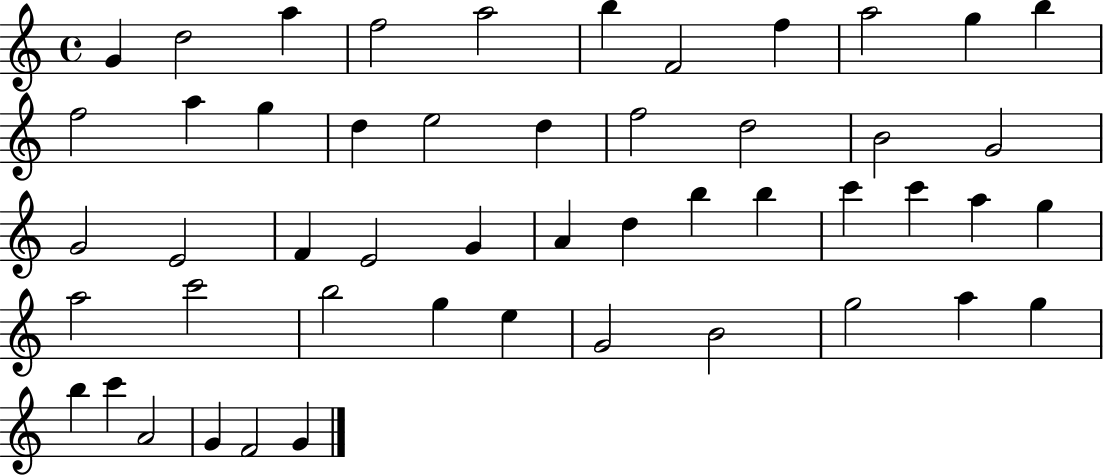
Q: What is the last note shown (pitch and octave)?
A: G4